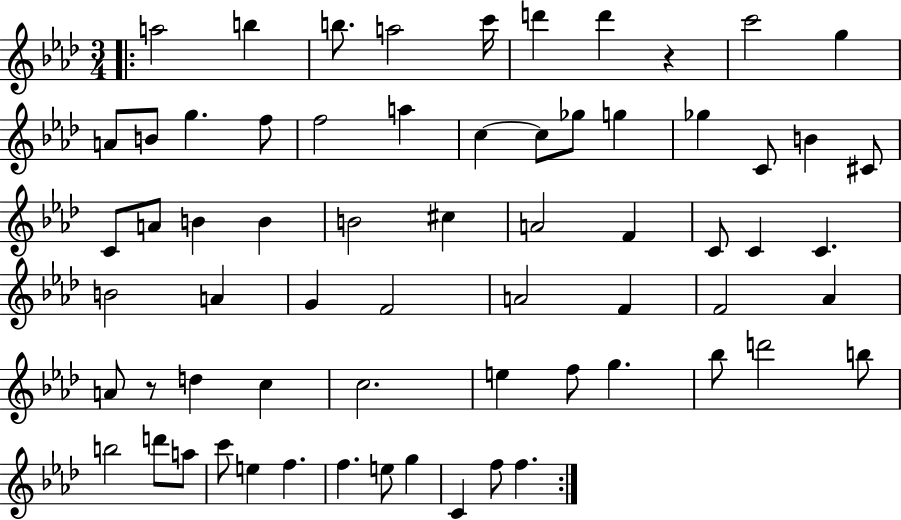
{
  \clef treble
  \numericTimeSignature
  \time 3/4
  \key aes \major
  \repeat volta 2 { \bar ".|:" a''2 b''4 | b''8. a''2 c'''16 | d'''4 d'''4 r4 | c'''2 g''4 | \break a'8 b'8 g''4. f''8 | f''2 a''4 | c''4~ c''8 ges''8 g''4 | ges''4 c'8 b'4 cis'8 | \break c'8 a'8 b'4 b'4 | b'2 cis''4 | a'2 f'4 | c'8 c'4 c'4. | \break b'2 a'4 | g'4 f'2 | a'2 f'4 | f'2 aes'4 | \break a'8 r8 d''4 c''4 | c''2. | e''4 f''8 g''4. | bes''8 d'''2 b''8 | \break b''2 d'''8 a''8 | c'''8 e''4 f''4. | f''4. e''8 g''4 | c'4 f''8 f''4. | \break }
}